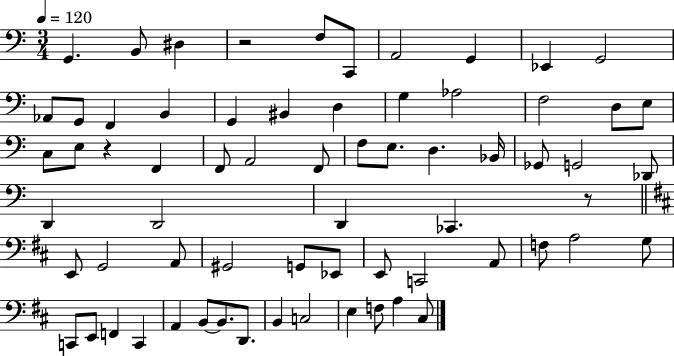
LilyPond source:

{
  \clef bass
  \numericTimeSignature
  \time 3/4
  \key c \major
  \tempo 4 = 120
  g,4. b,8 dis4 | r2 f8 c,8 | a,2 g,4 | ees,4 g,2 | \break aes,8 g,8 f,4 b,4 | g,4 bis,4 d4 | g4 aes2 | f2 d8 e8 | \break c8 e8 r4 f,4 | f,8 a,2 f,8 | f8 e8. d4. bes,16 | ges,8 g,2 des,8 | \break d,4 d,2 | d,4 ces,4. r8 | \bar "||" \break \key d \major e,8 g,2 a,8 | gis,2 g,8 ees,8 | e,8 c,2 a,8 | f8 a2 g8 | \break c,8 e,8 f,4 c,4 | a,4 b,8~ b,8. d,8. | b,4 c2 | e4 f8 a4 cis8 | \break \bar "|."
}